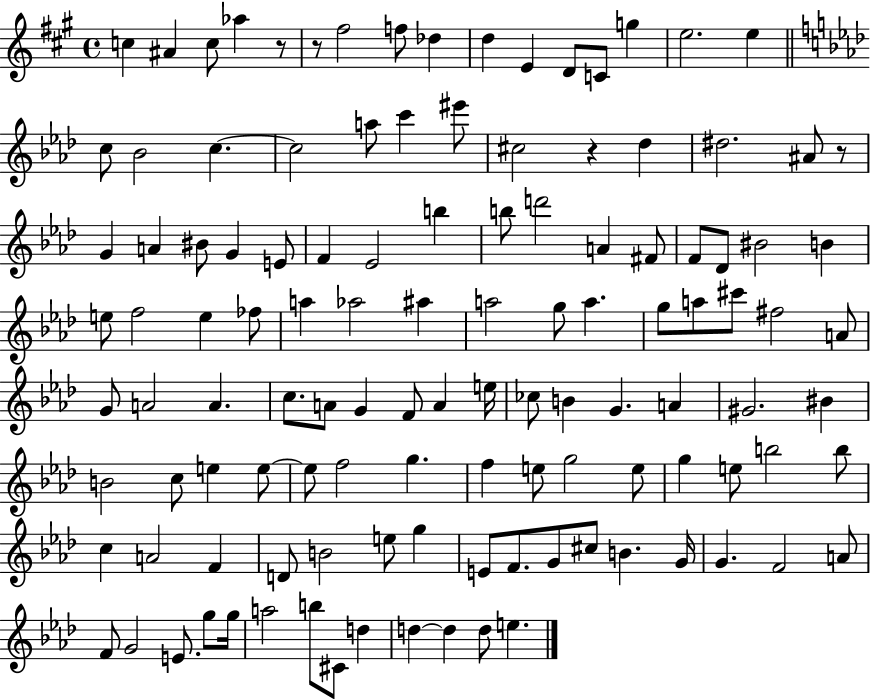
X:1
T:
M:C
L:1/8
K:A
=c2 ^A2 =c _a2 z | z f4 =f _d2 | d2 E2 D =C =g2 | e6 e2 ||
K:Fm
c B4 c3- | c4 =a c'2 ^e' | ^c4 z2 d2 | ^d6 ^A z |
G2 =A2 ^B G2 =E | F2 E4 =b2 | =b =d'4 =A2 ^F | F D ^B4 =B2 |
=e f4 =e2 _f | =a2 _a4 ^a2 | =a4 g =a3 | g =a ^c' ^f4 =A |
G =A4 =A3 | c3/2 =A G2 F =A2 =e/2 | _c =B2 G3 =A2 | ^G6 ^B2 |
=B4 c =e2 =e- | =e f4 g3 | f2 =e g4 =e | g2 =e =b4 =b |
c2 =A4 F2 | =D =B4 =e g2 | =E F3/2 G ^c =B3 G/2 | G3 F4 =A |
F G4 =E3/2 g g/2 | =a4 =b ^C =d2 | =d2- =d2 =d =e3 |]